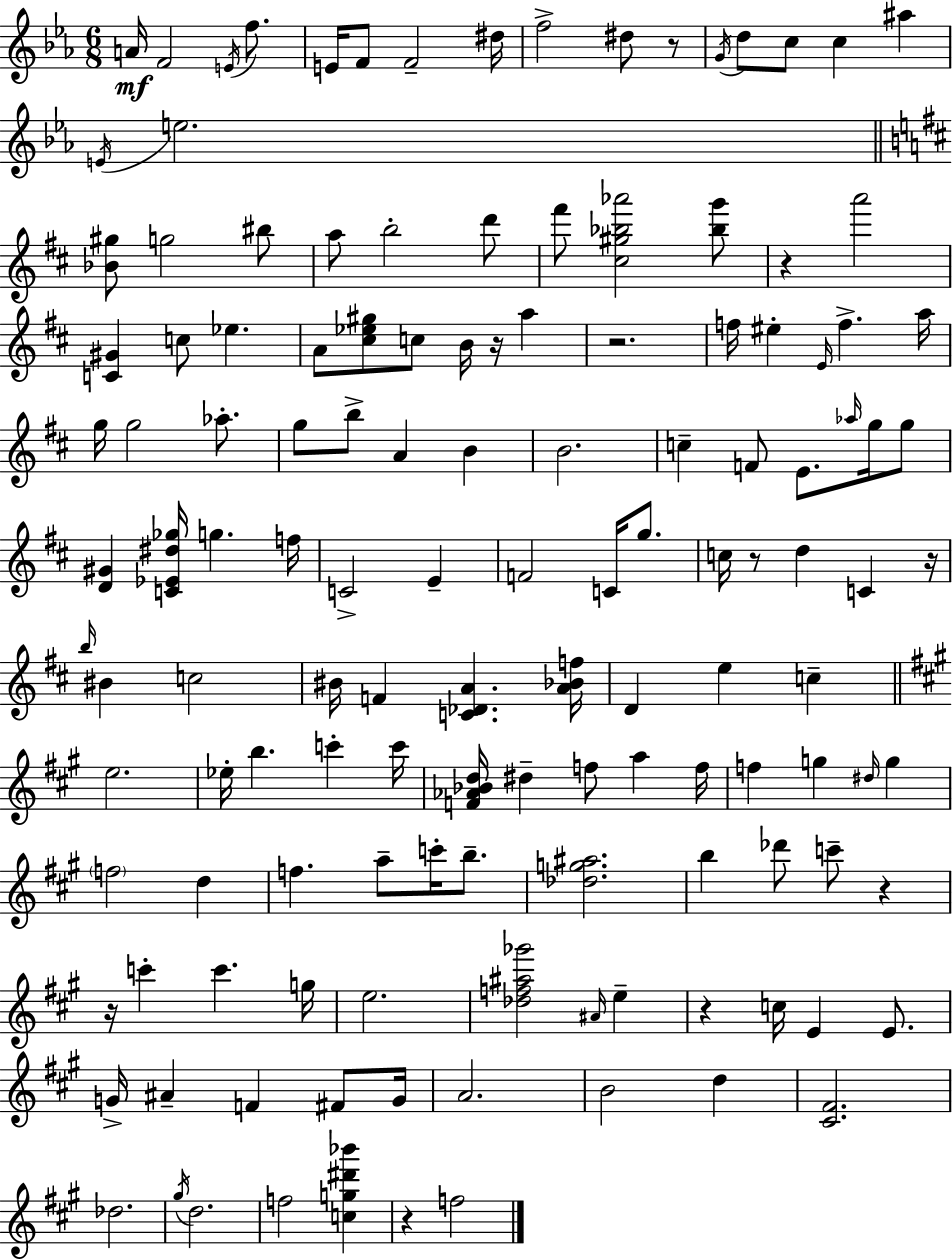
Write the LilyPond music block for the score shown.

{
  \clef treble
  \numericTimeSignature
  \time 6/8
  \key ees \major
  a'16\mf f'2 \acciaccatura { e'16 } f''8. | e'16 f'8 f'2-- dis''16 | f''2-> dis''8 r8 | \acciaccatura { g'16 } d''8 c''8 c''4 ais''4 | \break \acciaccatura { e'16 } e''2. | \bar "||" \break \key b \minor <bes' gis''>8 g''2 bis''8 | a''8 b''2-. d'''8 | fis'''8 <cis'' gis'' bes'' aes'''>2 <bes'' g'''>8 | r4 a'''2 | \break <c' gis'>4 c''8 ees''4. | a'8 <cis'' ees'' gis''>8 c''8 b'16 r16 a''4 | r2. | f''16 eis''4-. \grace { e'16 } f''4.-> a''16 | \break g''16 g''2 aes''8.-. | g''8 b''8-> a'4 b'4 | b'2. | c''4-- f'8 e'8. \grace { aes''16 } g''16 g''8 | \break <d' gis'>4 <c' ees' dis'' ges''>16 g''4. f''16 | c'2-> e'4-- | f'2 c'16 g''8. | c''16 r8 d''4 c'4 r16 | \break \grace { b''16 } bis'4 c''2 | bis'16 f'4 <c' des' a'>4. <a' bes' f''>16 | d'4 e''4 c''4-- | \bar "||" \break \key a \major e''2. | ees''16-. b''4. c'''4-. c'''16 | <f' aes' bes' d''>16 dis''4-- f''8 a''4 f''16 | f''4 g''4 \grace { dis''16 } g''4 | \break \parenthesize f''2 d''4 | f''4. a''8-- c'''16-. b''8.-- | <des'' g'' ais''>2. | b''4 des'''8 c'''8-- r4 | \break r16 c'''4-. c'''4. g''16 | e''2. | <des'' f'' ais'' ges'''>2 \grace { ais'16 } e''4-- | r4 c''16 e'4 e'8. | \break g'16-> ais'4-- f'4 fis'8 g'16 | a'2. | b'2 d''4 | <cis' fis'>2. | \break des''2. | \acciaccatura { gis''16 } d''2. | f''2 <c'' g'' dis''' bes'''>4 | r4 f''2 | \break \bar "|."
}